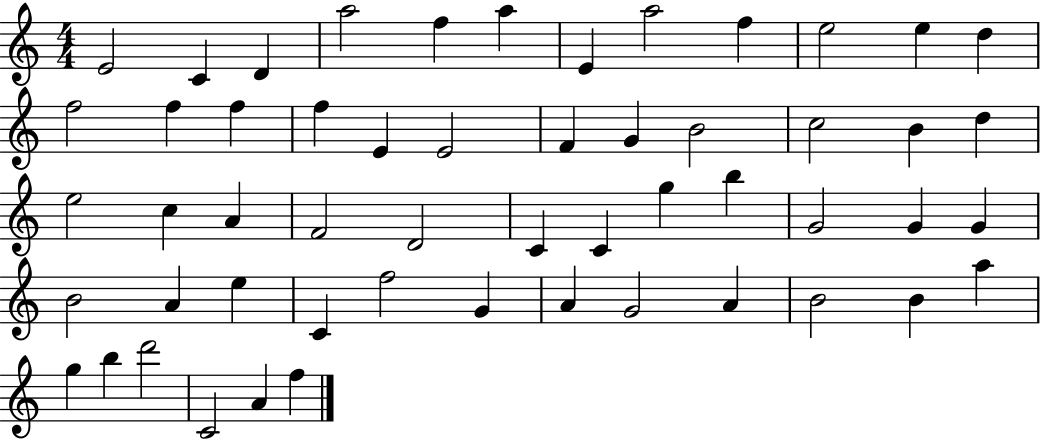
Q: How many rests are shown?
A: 0